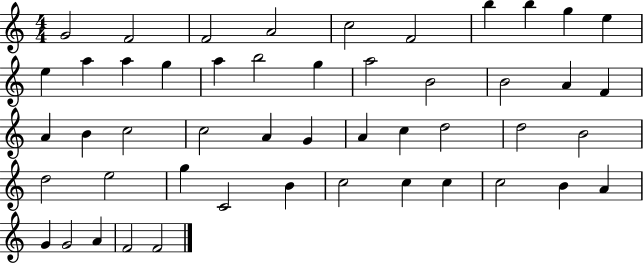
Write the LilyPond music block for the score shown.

{
  \clef treble
  \numericTimeSignature
  \time 4/4
  \key c \major
  g'2 f'2 | f'2 a'2 | c''2 f'2 | b''4 b''4 g''4 e''4 | \break e''4 a''4 a''4 g''4 | a''4 b''2 g''4 | a''2 b'2 | b'2 a'4 f'4 | \break a'4 b'4 c''2 | c''2 a'4 g'4 | a'4 c''4 d''2 | d''2 b'2 | \break d''2 e''2 | g''4 c'2 b'4 | c''2 c''4 c''4 | c''2 b'4 a'4 | \break g'4 g'2 a'4 | f'2 f'2 | \bar "|."
}